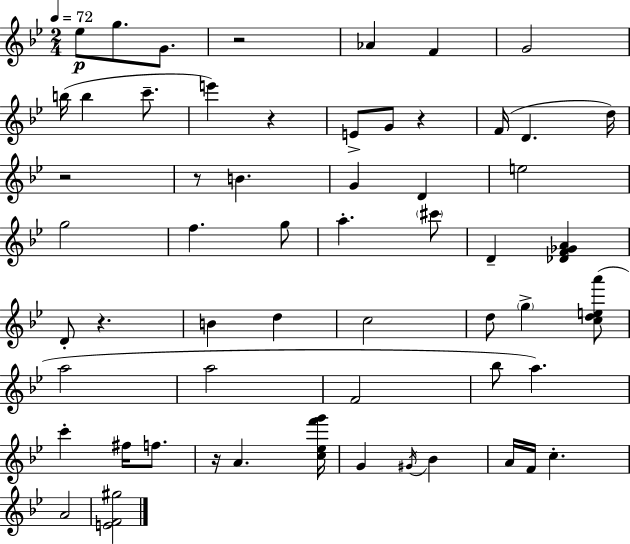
X:1
T:
M:2/4
L:1/8
Q:1/4=72
K:Gm
!p!e g3/2 G3/2 | z4 | _A2 F2 | G4 |
(=b/2 =b2 !tenuto!c'3/2 | =e'2) z2 | !accent!=E G z2 | (F/2 D3 d/2) |
z4 | z =B3 | G2 D2 | =e4 |
g4 | f3 g | .a3 ^c' | !tenuto!D2 [_DF_GA]2 |
.D z3 | =B2 d2 | c4 | d !accent!g2 ([cd=ea'] |
a4 | a4 | F4 | b a3) |
.c'2 ^f/2 =f3/2 | z/2 A3 [cef'g']/2 | G2 {/^G/2} B2 | A/2 F/2 .c3 |
A4 | [=EF^g]4 |]